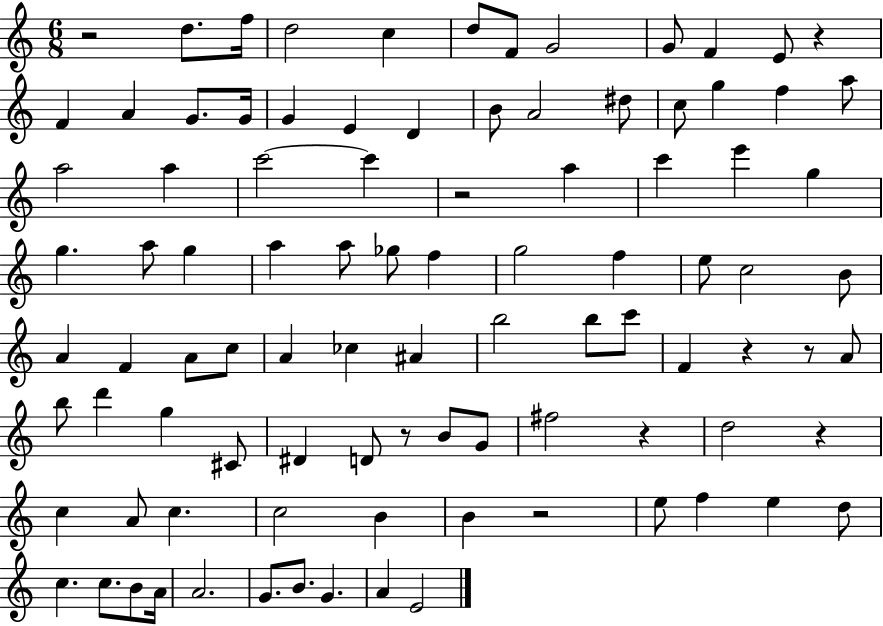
{
  \clef treble
  \numericTimeSignature
  \time 6/8
  \key c \major
  r2 d''8. f''16 | d''2 c''4 | d''8 f'8 g'2 | g'8 f'4 e'8 r4 | \break f'4 a'4 g'8. g'16 | g'4 e'4 d'4 | b'8 a'2 dis''8 | c''8 g''4 f''4 a''8 | \break a''2 a''4 | c'''2~ c'''4 | r2 a''4 | c'''4 e'''4 g''4 | \break g''4. a''8 g''4 | a''4 a''8 ges''8 f''4 | g''2 f''4 | e''8 c''2 b'8 | \break a'4 f'4 a'8 c''8 | a'4 ces''4 ais'4 | b''2 b''8 c'''8 | f'4 r4 r8 a'8 | \break b''8 d'''4 g''4 cis'8 | dis'4 d'8 r8 b'8 g'8 | fis''2 r4 | d''2 r4 | \break c''4 a'8 c''4. | c''2 b'4 | b'4 r2 | e''8 f''4 e''4 d''8 | \break c''4. c''8. b'8 a'16 | a'2. | g'8. b'8. g'4. | a'4 e'2 | \break \bar "|."
}